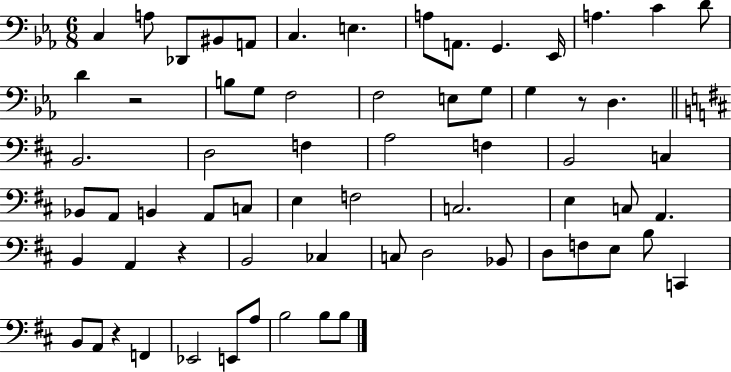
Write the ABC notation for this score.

X:1
T:
M:6/8
L:1/8
K:Eb clef=bass
C,2 =A, _D,, ^B,, =A,, | C,3 =E,3 | =A, =A,,3/2 G,,3 E,,/2 | =A,3 C2 D |
D2 z4 | =B, G, F,4 | F,4 =E, G, | G,2 z D,3 ||
K:D clef=bass
B,,6 | D,4 =F,2 | A,4 =F,2 | B,,4 =C,2 |
_B,, A,, =B,,2 A,, =C, | E,2 =F,4 | =C,6 | E,2 =C, A,,3 |
B,,2 A,,2 z2 | B,,4 _C,2 | =C, D,4 _B,, | D, =F, E, B, =C,,2 |
B,, A,, z2 =F,,2 | _E,,4 =E,, A, | B,4 B, B, |]